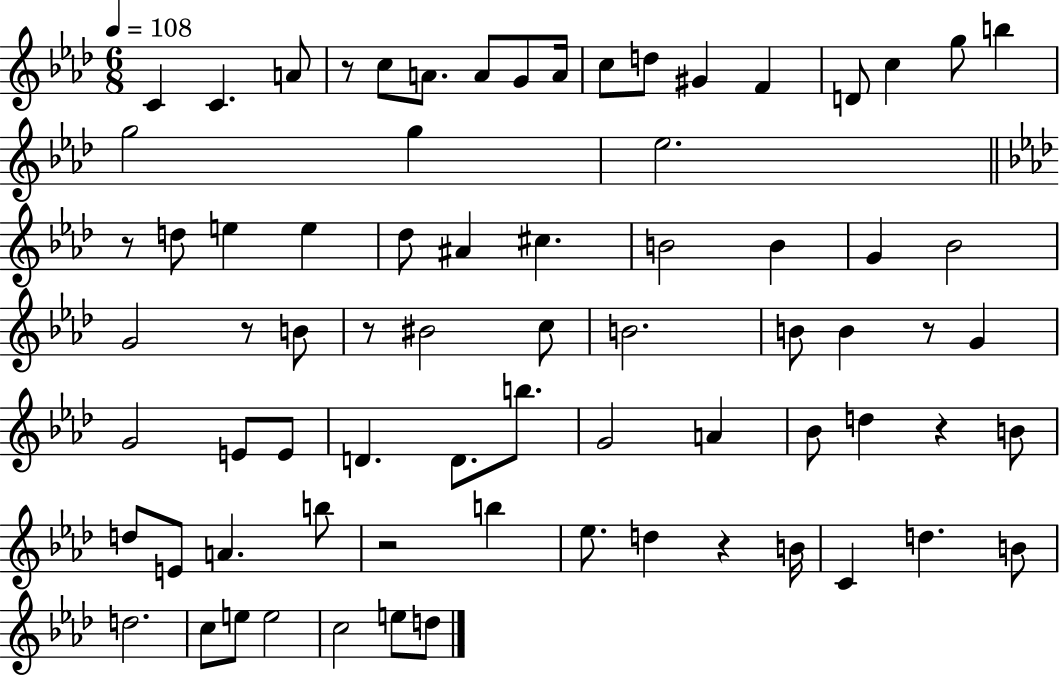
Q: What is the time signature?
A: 6/8